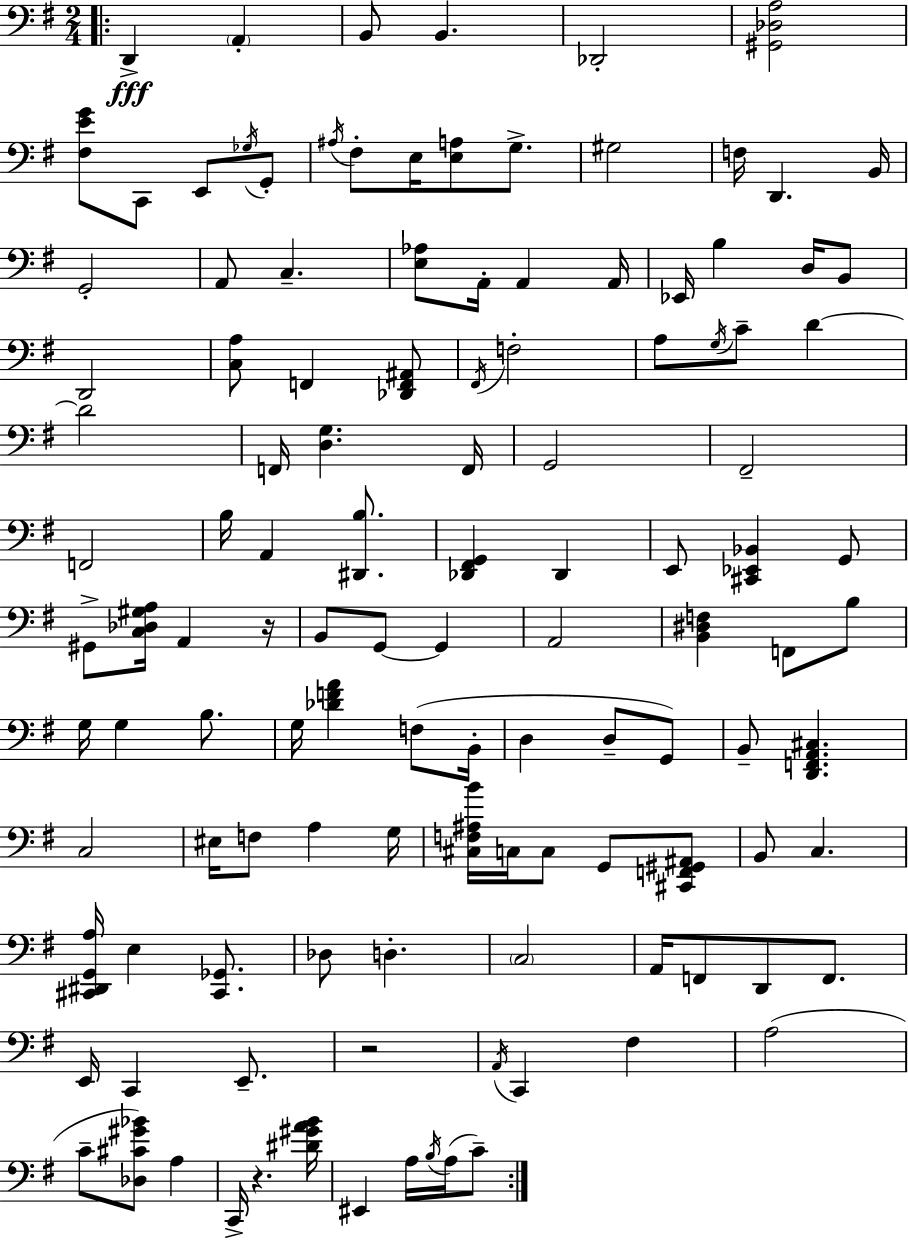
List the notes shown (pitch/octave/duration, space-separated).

D2/q A2/q B2/e B2/q. Db2/h [G#2,Db3,A3]/h [F#3,E4,G4]/e C2/e E2/e {Gb3/s} G2/e {A#3/s} F#3/e E3/s [E3,A3]/e G3/e. G#3/h F3/s D2/q. B2/s G2/h A2/e C3/q. [E3,Ab3]/e A2/s A2/q A2/s Eb2/s B3/q D3/s B2/e D2/h [C3,A3]/e F2/q [Db2,F2,A#2]/e {F#2/s} F3/h A3/e {G3/s} C4/e D4/q D4/h F2/s [D3,G3]/q. F2/s G2/h F#2/h F2/h B3/s A2/q [D#2,B3]/e. [Db2,F#2,G2]/q Db2/q E2/e [C#2,Eb2,Bb2]/q G2/e G#2/e [C3,Db3,G#3,A3]/s A2/q R/s B2/e G2/e G2/q A2/h [B2,D#3,F3]/q F2/e B3/e G3/s G3/q B3/e. G3/s [Db4,F4,A4]/q F3/e B2/s D3/q D3/e G2/e B2/e [D2,F2,A2,C#3]/q. C3/h E#3/s F3/e A3/q G3/s [C#3,F3,A#3,B4]/s C3/s C3/e G2/e [C#2,F2,G#2,A#2]/e B2/e C3/q. [C#2,D#2,G2,A3]/s E3/q [C#2,Gb2]/e. Db3/e D3/q. C3/h A2/s F2/e D2/e F2/e. E2/s C2/q E2/e. R/h {A2/s} C2/q F#3/q A3/h C4/e [Db3,C#4,G#4,Bb4]/e A3/q C2/s R/q. [D#4,G#4,A4,B4]/s E#2/q A3/s {B3/s} A3/s C4/e